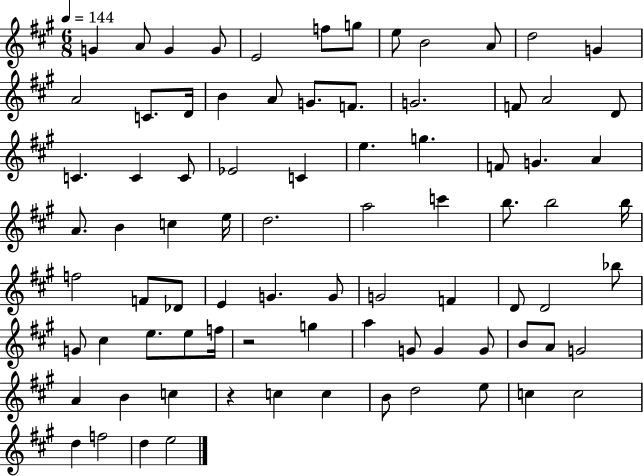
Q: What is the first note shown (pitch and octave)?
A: G4